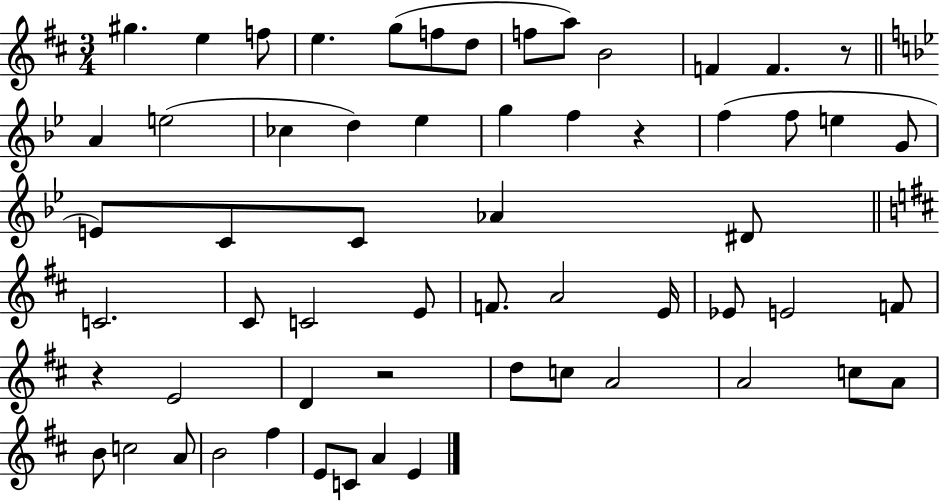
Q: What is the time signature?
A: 3/4